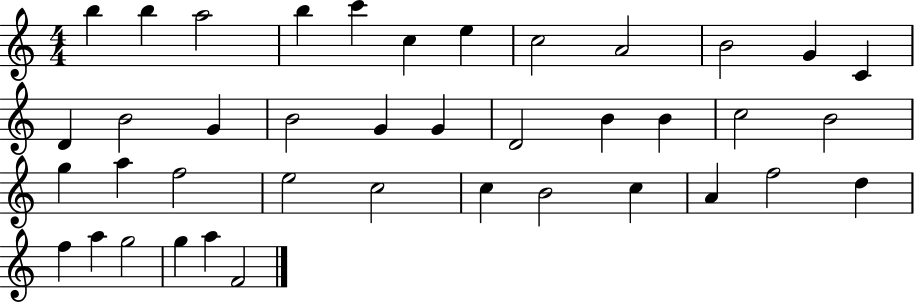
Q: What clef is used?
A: treble